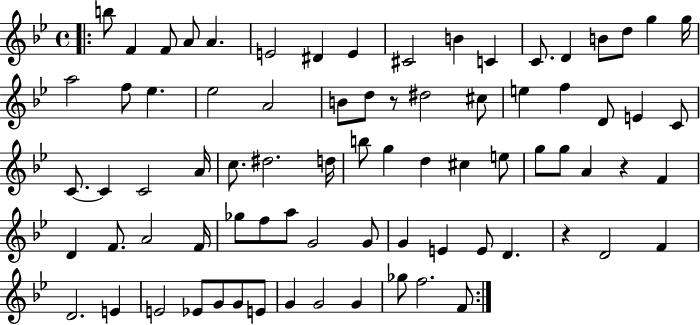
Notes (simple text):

B5/e F4/q F4/e A4/e A4/q. E4/h D#4/q E4/q C#4/h B4/q C4/q C4/e. D4/q B4/e D5/e G5/q G5/s A5/h F5/e Eb5/q. Eb5/h A4/h B4/e D5/e R/e D#5/h C#5/e E5/q F5/q D4/e E4/q C4/e C4/e. C4/q C4/h A4/s C5/e. D#5/h. D5/s B5/e G5/q D5/q C#5/q E5/e G5/e G5/e A4/q R/q F4/q D4/q F4/e. A4/h F4/s Gb5/e F5/e A5/e G4/h G4/e G4/q E4/q E4/e D4/q. R/q D4/h F4/q D4/h. E4/q E4/h Eb4/e G4/e G4/e E4/e G4/q G4/h G4/q Gb5/e F5/h. F4/e